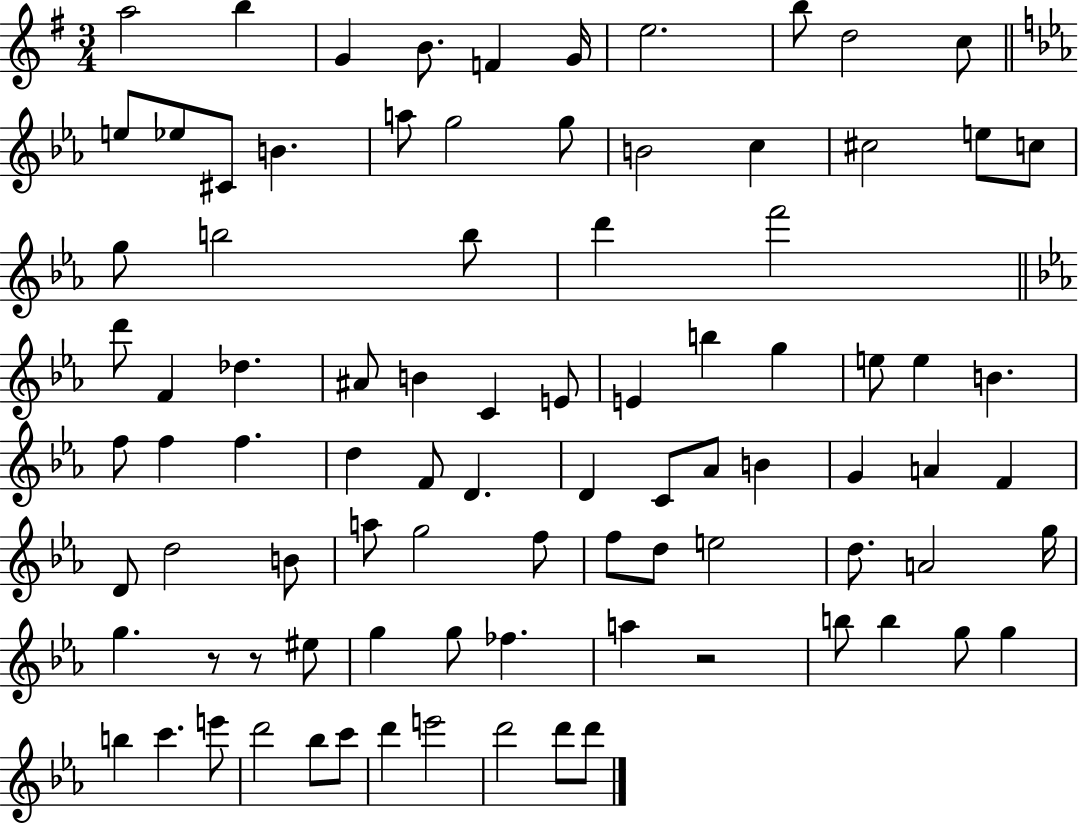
{
  \clef treble
  \numericTimeSignature
  \time 3/4
  \key g \major
  a''2 b''4 | g'4 b'8. f'4 g'16 | e''2. | b''8 d''2 c''8 | \break \bar "||" \break \key c \minor e''8 ees''8 cis'8 b'4. | a''8 g''2 g''8 | b'2 c''4 | cis''2 e''8 c''8 | \break g''8 b''2 b''8 | d'''4 f'''2 | \bar "||" \break \key ees \major d'''8 f'4 des''4. | ais'8 b'4 c'4 e'8 | e'4 b''4 g''4 | e''8 e''4 b'4. | \break f''8 f''4 f''4. | d''4 f'8 d'4. | d'4 c'8 aes'8 b'4 | g'4 a'4 f'4 | \break d'8 d''2 b'8 | a''8 g''2 f''8 | f''8 d''8 e''2 | d''8. a'2 g''16 | \break g''4. r8 r8 eis''8 | g''4 g''8 fes''4. | a''4 r2 | b''8 b''4 g''8 g''4 | \break b''4 c'''4. e'''8 | d'''2 bes''8 c'''8 | d'''4 e'''2 | d'''2 d'''8 d'''8 | \break \bar "|."
}